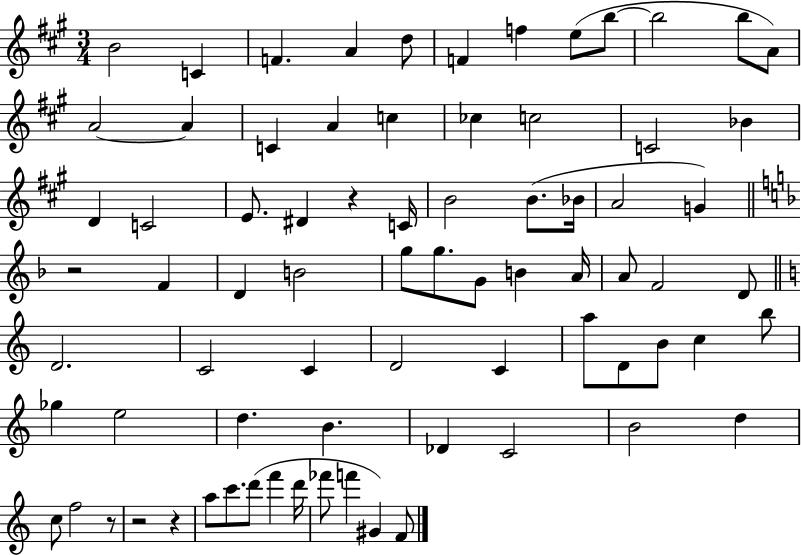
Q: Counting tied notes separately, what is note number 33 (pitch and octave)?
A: D4